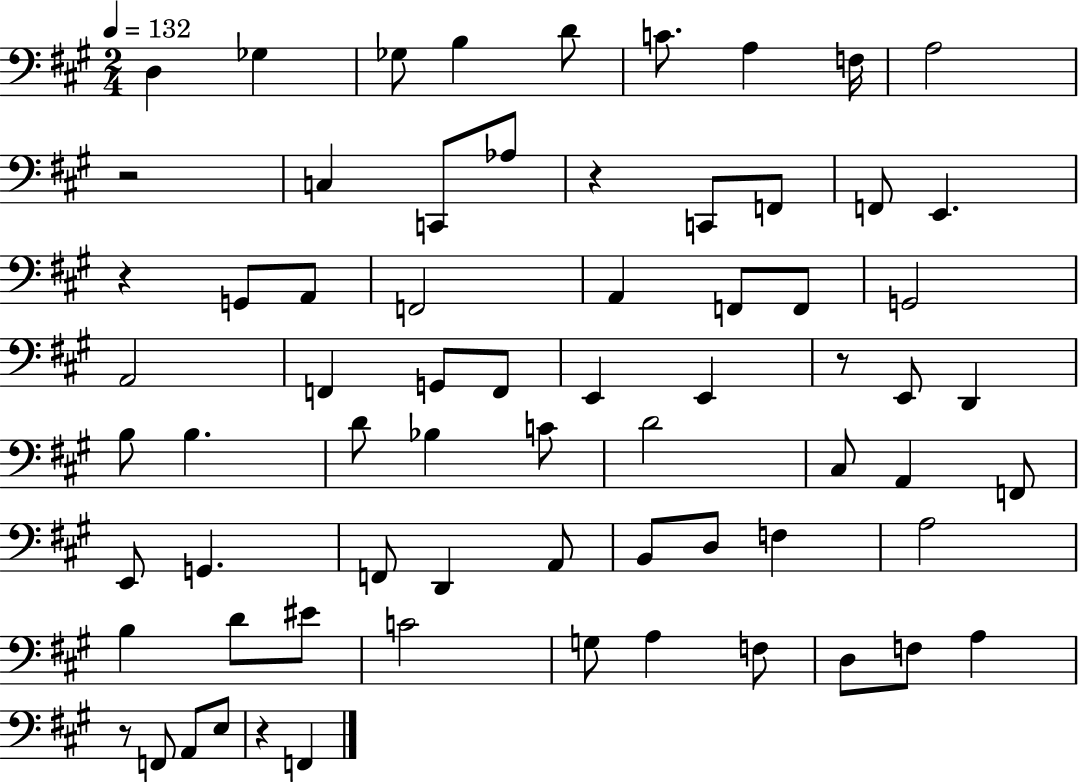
{
  \clef bass
  \numericTimeSignature
  \time 2/4
  \key a \major
  \tempo 4 = 132
  d4 ges4 | ges8 b4 d'8 | c'8. a4 f16 | a2 | \break r2 | c4 c,8 aes8 | r4 c,8 f,8 | f,8 e,4. | \break r4 g,8 a,8 | f,2 | a,4 f,8 f,8 | g,2 | \break a,2 | f,4 g,8 f,8 | e,4 e,4 | r8 e,8 d,4 | \break b8 b4. | d'8 bes4 c'8 | d'2 | cis8 a,4 f,8 | \break e,8 g,4. | f,8 d,4 a,8 | b,8 d8 f4 | a2 | \break b4 d'8 eis'8 | c'2 | g8 a4 f8 | d8 f8 a4 | \break r8 f,8 a,8 e8 | r4 f,4 | \bar "|."
}